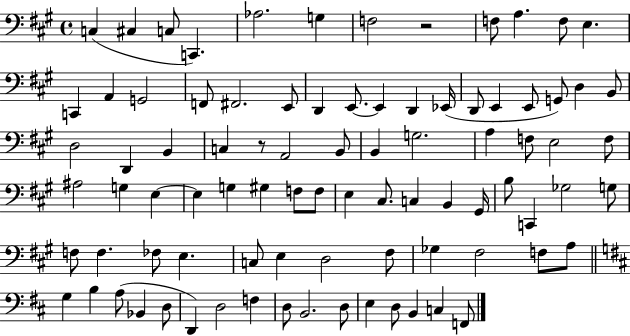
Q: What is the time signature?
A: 4/4